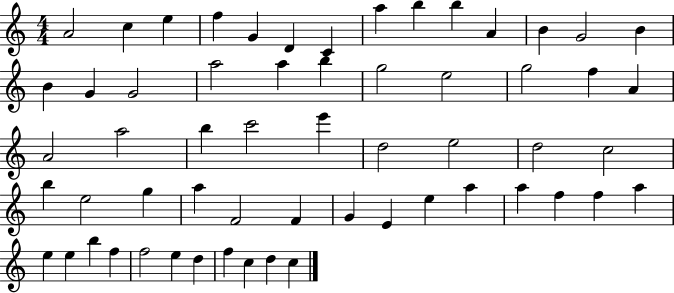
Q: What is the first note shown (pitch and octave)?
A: A4